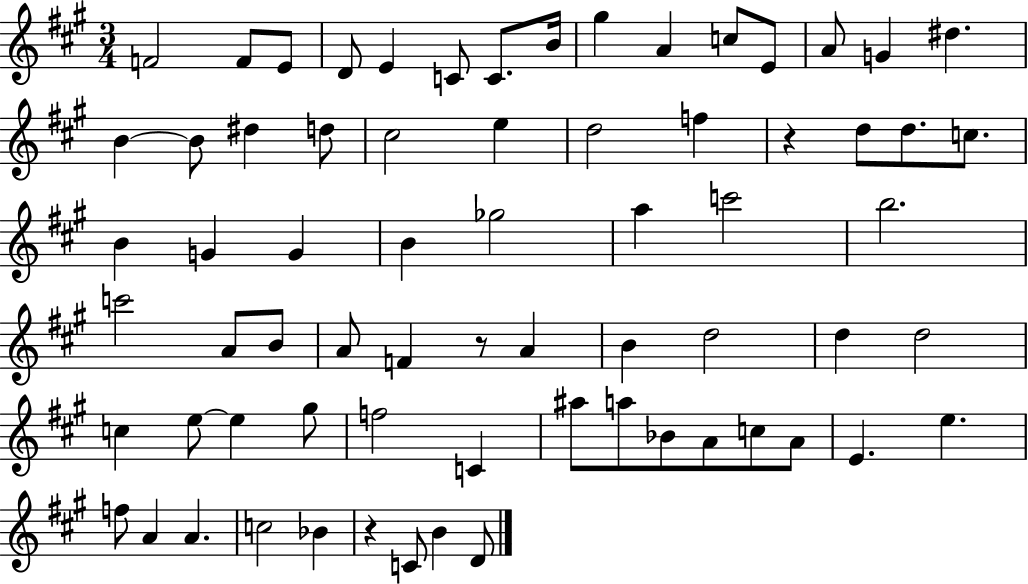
{
  \clef treble
  \numericTimeSignature
  \time 3/4
  \key a \major
  f'2 f'8 e'8 | d'8 e'4 c'8 c'8. b'16 | gis''4 a'4 c''8 e'8 | a'8 g'4 dis''4. | \break b'4~ b'8 dis''4 d''8 | cis''2 e''4 | d''2 f''4 | r4 d''8 d''8. c''8. | \break b'4 g'4 g'4 | b'4 ges''2 | a''4 c'''2 | b''2. | \break c'''2 a'8 b'8 | a'8 f'4 r8 a'4 | b'4 d''2 | d''4 d''2 | \break c''4 e''8~ e''4 gis''8 | f''2 c'4 | ais''8 a''8 bes'8 a'8 c''8 a'8 | e'4. e''4. | \break f''8 a'4 a'4. | c''2 bes'4 | r4 c'8 b'4 d'8 | \bar "|."
}